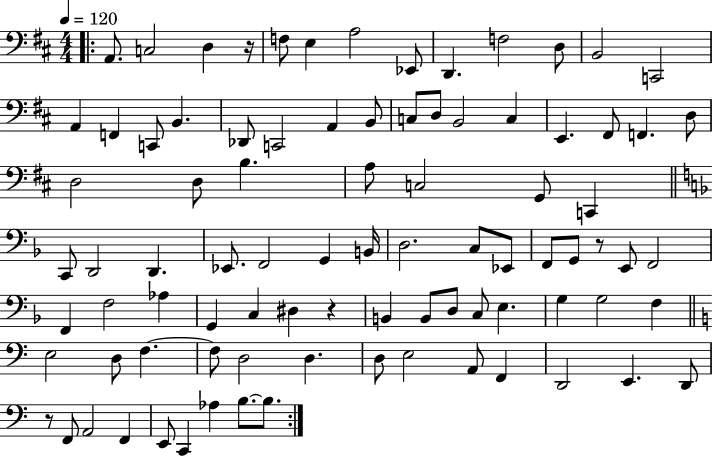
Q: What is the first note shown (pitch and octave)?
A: A2